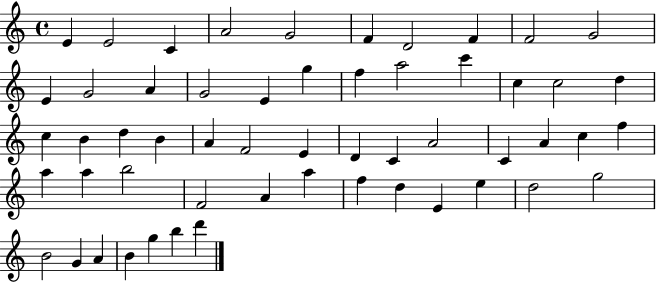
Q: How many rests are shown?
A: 0